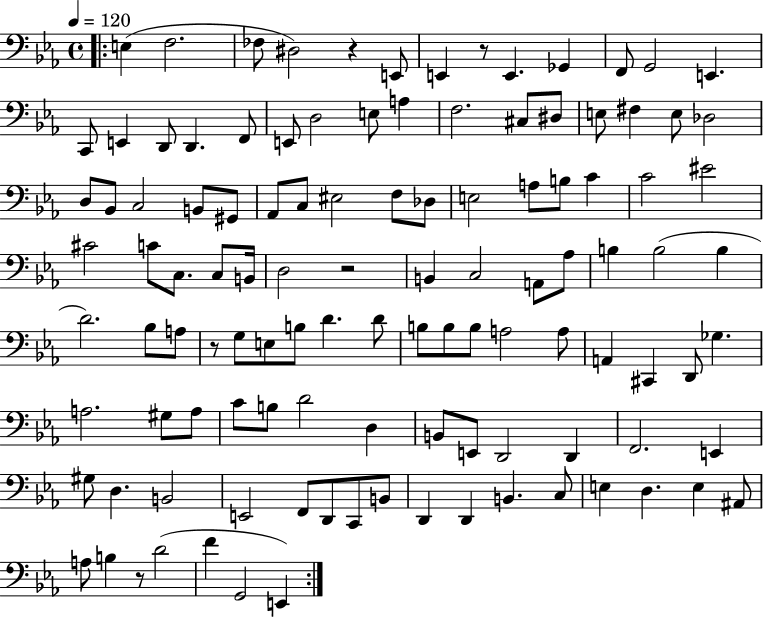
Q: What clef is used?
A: bass